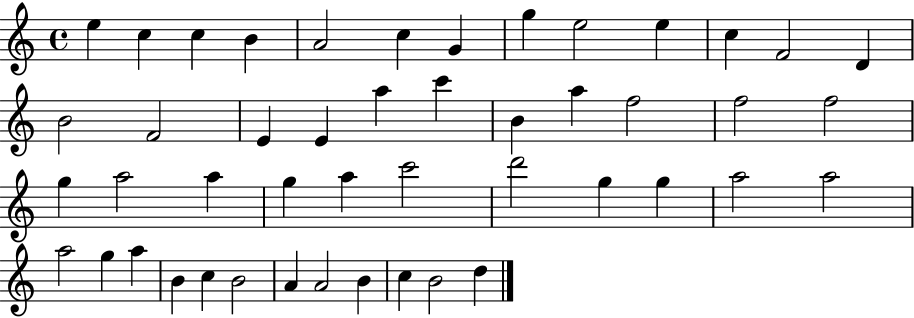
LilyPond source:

{
  \clef treble
  \time 4/4
  \defaultTimeSignature
  \key c \major
  e''4 c''4 c''4 b'4 | a'2 c''4 g'4 | g''4 e''2 e''4 | c''4 f'2 d'4 | \break b'2 f'2 | e'4 e'4 a''4 c'''4 | b'4 a''4 f''2 | f''2 f''2 | \break g''4 a''2 a''4 | g''4 a''4 c'''2 | d'''2 g''4 g''4 | a''2 a''2 | \break a''2 g''4 a''4 | b'4 c''4 b'2 | a'4 a'2 b'4 | c''4 b'2 d''4 | \break \bar "|."
}